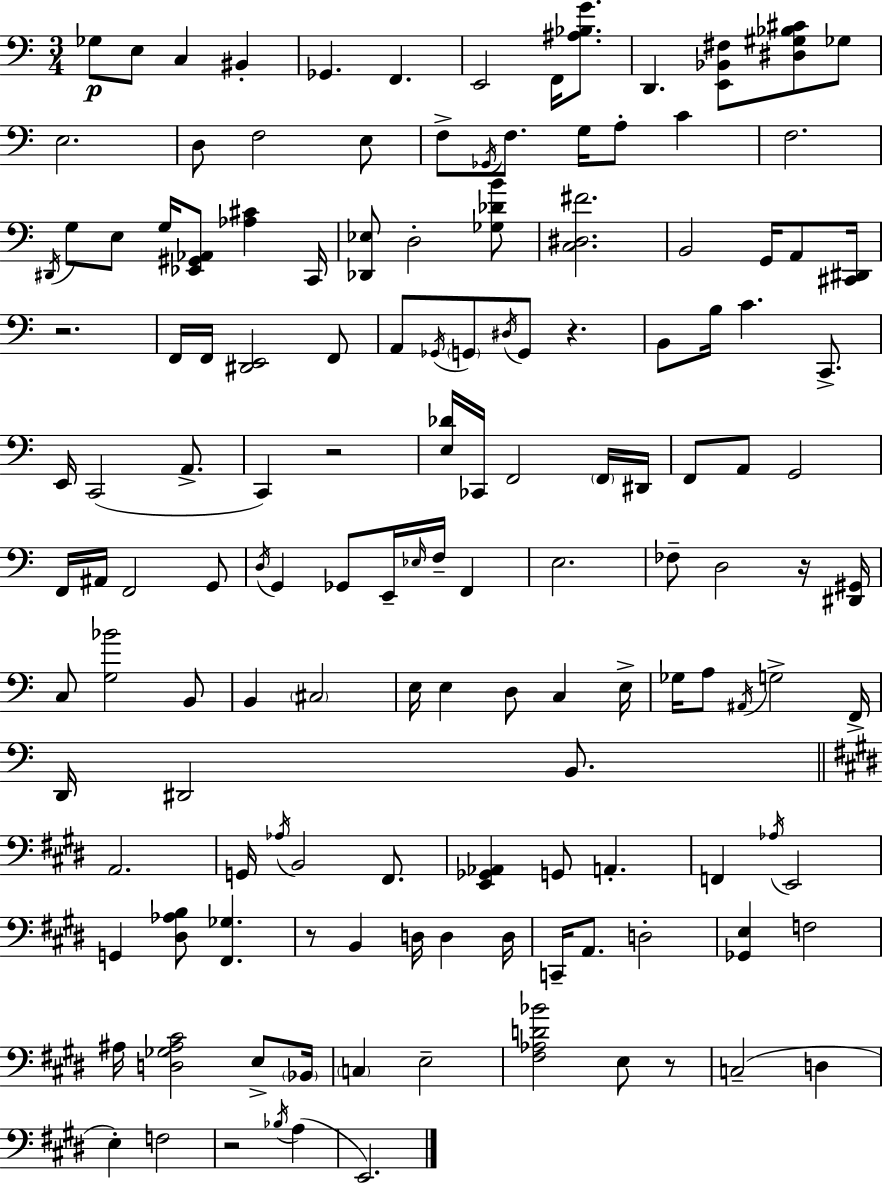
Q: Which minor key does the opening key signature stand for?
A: A minor